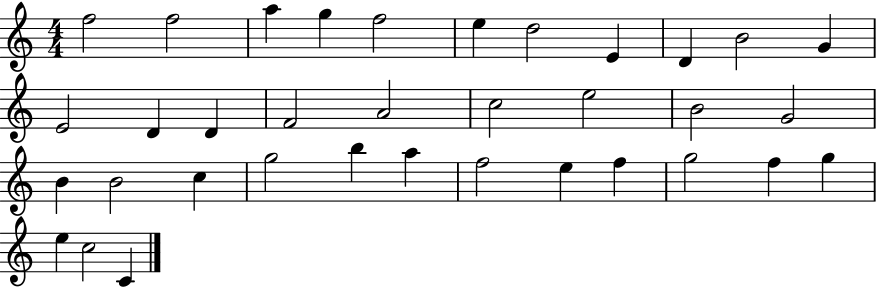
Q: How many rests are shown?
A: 0